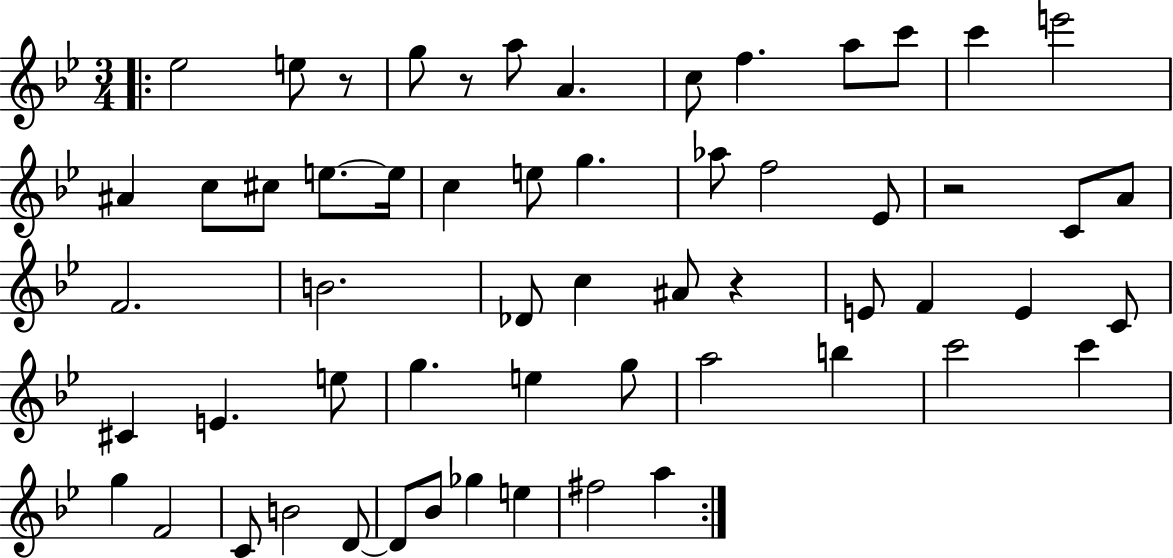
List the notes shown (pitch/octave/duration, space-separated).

Eb5/h E5/e R/e G5/e R/e A5/e A4/q. C5/e F5/q. A5/e C6/e C6/q E6/h A#4/q C5/e C#5/e E5/e. E5/s C5/q E5/e G5/q. Ab5/e F5/h Eb4/e R/h C4/e A4/e F4/h. B4/h. Db4/e C5/q A#4/e R/q E4/e F4/q E4/q C4/e C#4/q E4/q. E5/e G5/q. E5/q G5/e A5/h B5/q C6/h C6/q G5/q F4/h C4/e B4/h D4/e D4/e Bb4/e Gb5/q E5/q F#5/h A5/q